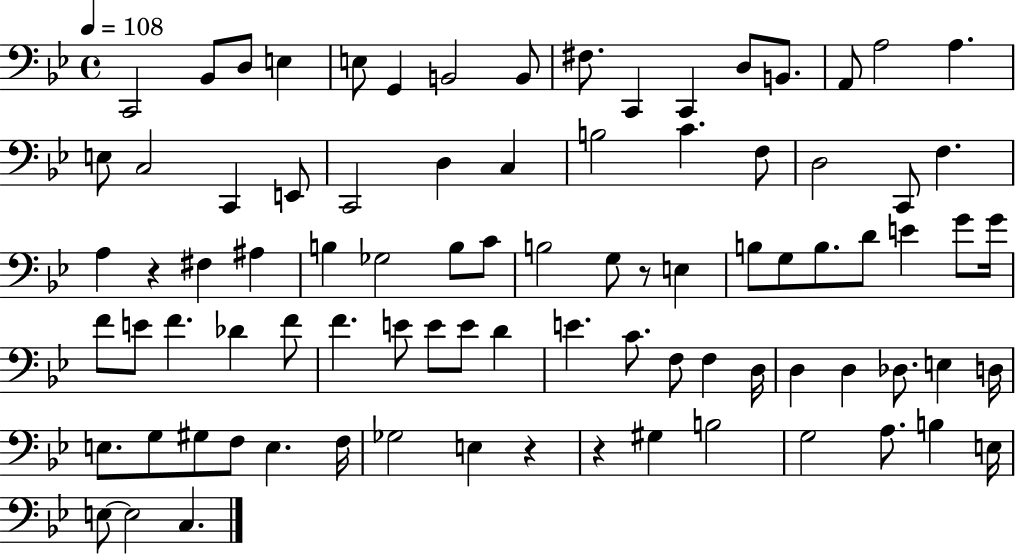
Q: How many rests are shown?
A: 4